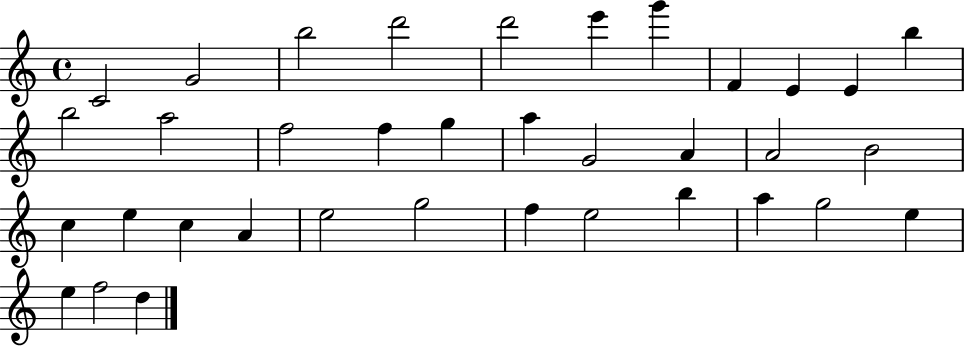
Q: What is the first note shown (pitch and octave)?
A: C4